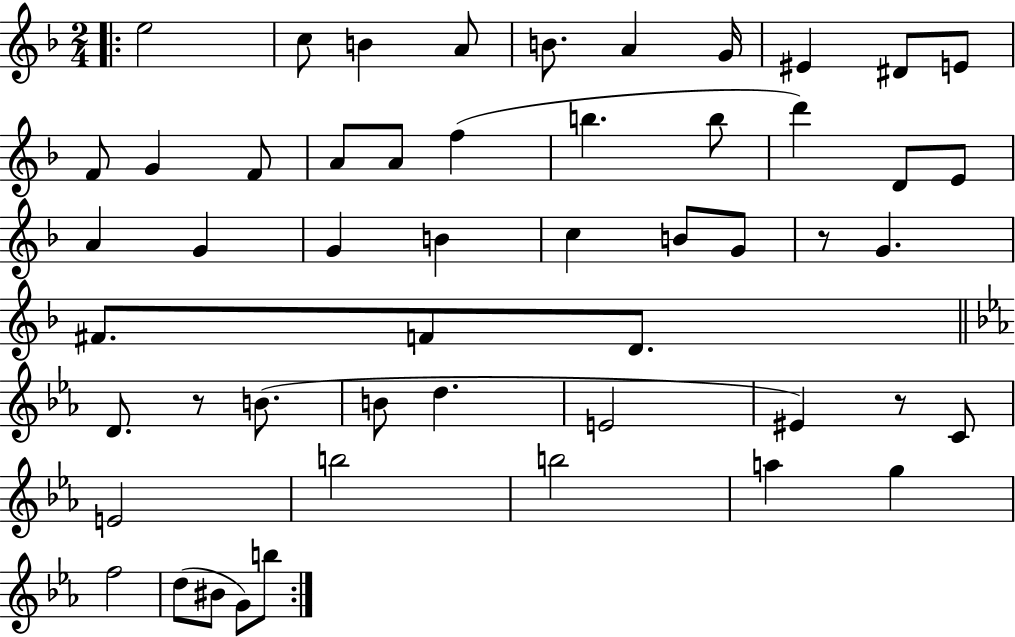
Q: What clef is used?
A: treble